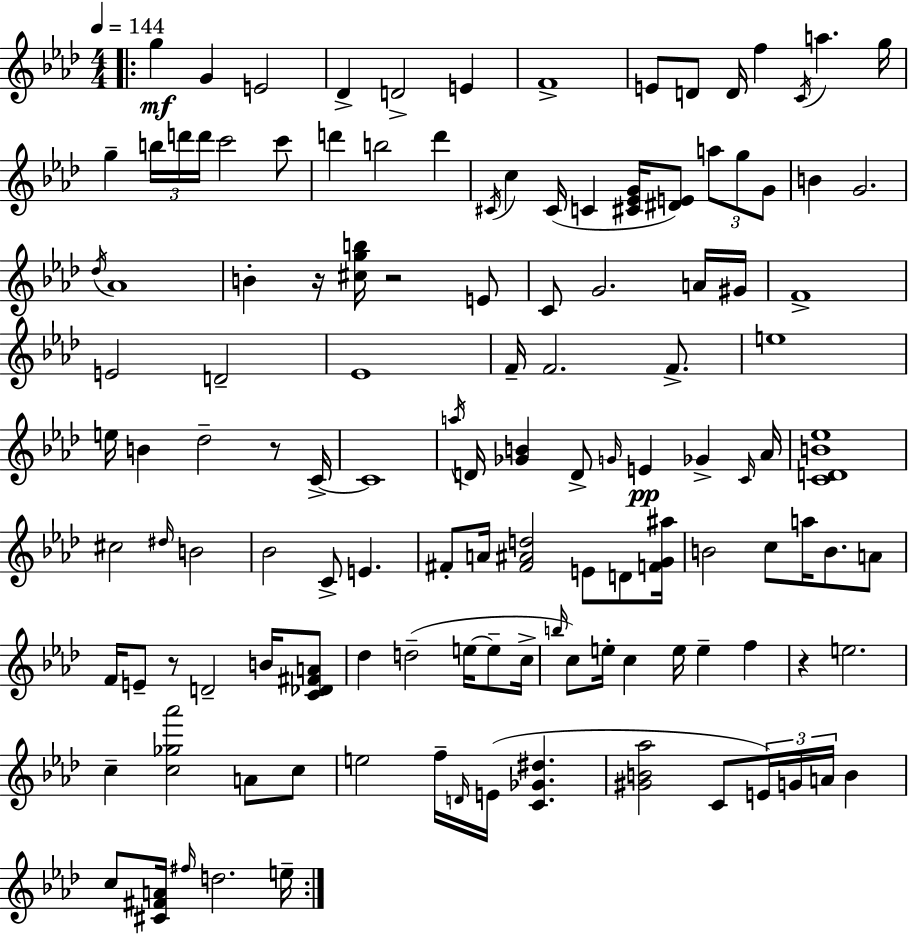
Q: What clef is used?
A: treble